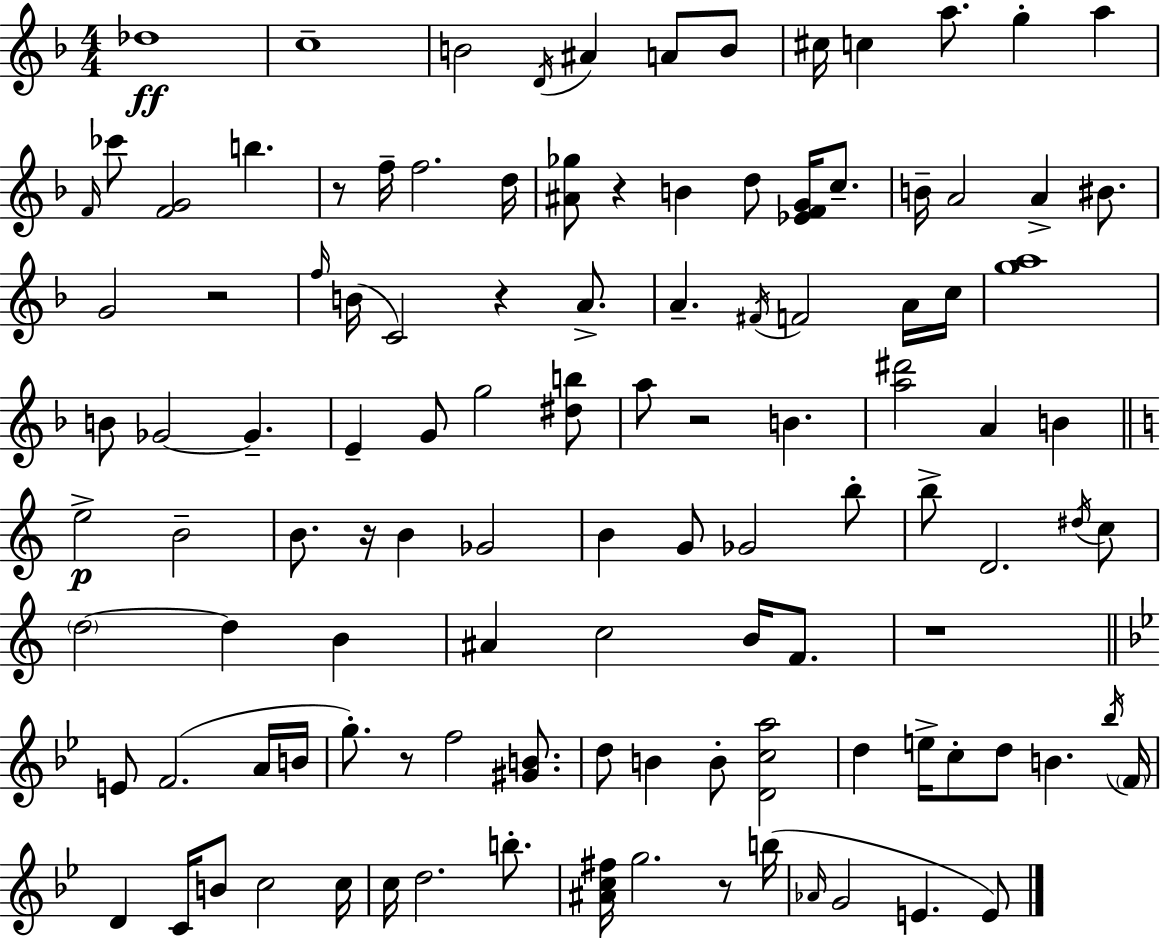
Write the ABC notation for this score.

X:1
T:
M:4/4
L:1/8
K:Dm
!ff!_d8 | !tenuto!c8 | =B4 {/D/2} ^A2 =A =B | ^c/2 =c2 a3/2 .g2 a2 |
{F/2} _c' [FG]4 =b3 | z !tenuto!f/2 f6 d/2 | [^A_g] z2 =B2 d [_EF=G]/2 !tenuto!c3/2 | !tenuto!=B/2 A4 !accent!A2 ^B3/2 |
G4 z4 | {f/2} (=B/2 C4) z2 !accent!A3/2 | !tenuto!A3 {/^F/2} =F4 A/2 c/2 | [ga]8 |
=B _G4- !tenuto!_G3 | !tenuto!E2 G g4 [^d=b] | a z4 =B3 | [a^d']4 A2 =B2 ||
K:C
!p!!accent!e4 !tenuto!B4 | B3/2 z/2 B2 _G4 | B2 G _G4 .b | !accent!b D6 {/^d/2} c |
d4- d2 B2 | ^A2 c4 B/2 F3/2 | z8 ||
K:Gm
=E (F6 A/2 =B/2 | .g3/2) z f4 [^G=B]3/2 | d =B2 .=B [Dca]4 | d2 !accent!=e/2 .c d =B3 {/_b/2} F/2 |
D2 C/2 =B c4 c/2 | c/2 d6 .=b3/2 | [^Ac^f]/2 g6 z (=b/2 | {_A/2} G4 =E3 =E) |]